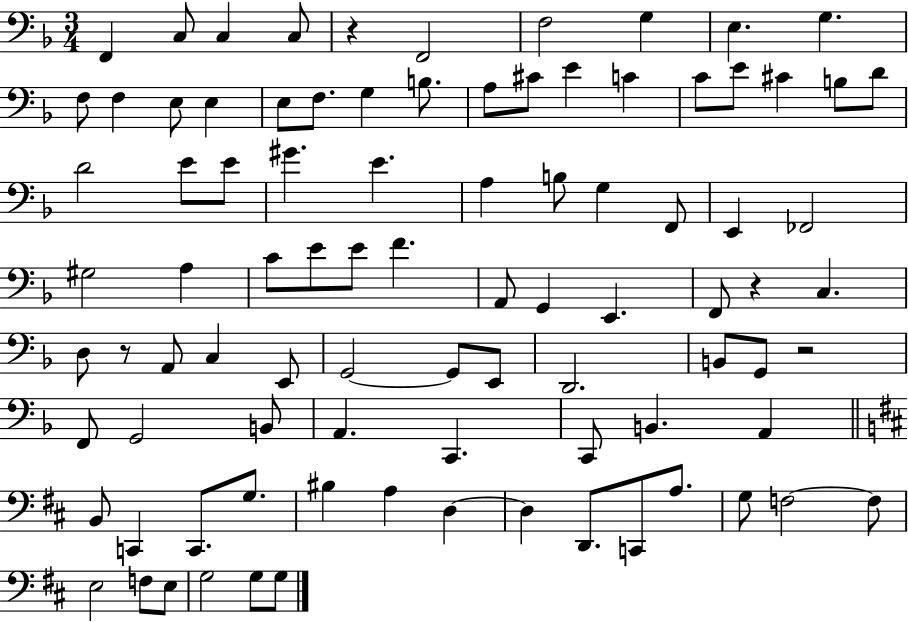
X:1
T:
M:3/4
L:1/8
K:F clef=bass
F,,2 C, C,2 C, | z2 F,,4 | F,4 G,2 | E,3 G,3 |
F, F,2 E, E,2 | E, F,3/2 G,2 =B,3/2 | A, ^C E2 =C2 | C E ^C2 =B, D |
D4 E E | ^G3 E3 | A,2 =B, G,2 F,, | E,,2 _F,,4 |
^G,4 A,2 | C E E F3 | A,, G,,2 E,,3 | F,, z2 C,3 |
D, z A,, C,2 E,, | G,,4- G,, E,, | D,,6 | =B,, G,, z4 |
F,, G,,4 =B,, | A,,3 C,,3 | C,, =B,,3 A,,2 ||
K:Bm clef=bass
B,, =C,,2 =C,,3/2 G,3/2 | ^B,2 A,2 D,2- | D,2 D,,3/2 =C,, A,3/2 | G, =F,4- =F, |
E,4 =F, E, | G,4 G, G, |]